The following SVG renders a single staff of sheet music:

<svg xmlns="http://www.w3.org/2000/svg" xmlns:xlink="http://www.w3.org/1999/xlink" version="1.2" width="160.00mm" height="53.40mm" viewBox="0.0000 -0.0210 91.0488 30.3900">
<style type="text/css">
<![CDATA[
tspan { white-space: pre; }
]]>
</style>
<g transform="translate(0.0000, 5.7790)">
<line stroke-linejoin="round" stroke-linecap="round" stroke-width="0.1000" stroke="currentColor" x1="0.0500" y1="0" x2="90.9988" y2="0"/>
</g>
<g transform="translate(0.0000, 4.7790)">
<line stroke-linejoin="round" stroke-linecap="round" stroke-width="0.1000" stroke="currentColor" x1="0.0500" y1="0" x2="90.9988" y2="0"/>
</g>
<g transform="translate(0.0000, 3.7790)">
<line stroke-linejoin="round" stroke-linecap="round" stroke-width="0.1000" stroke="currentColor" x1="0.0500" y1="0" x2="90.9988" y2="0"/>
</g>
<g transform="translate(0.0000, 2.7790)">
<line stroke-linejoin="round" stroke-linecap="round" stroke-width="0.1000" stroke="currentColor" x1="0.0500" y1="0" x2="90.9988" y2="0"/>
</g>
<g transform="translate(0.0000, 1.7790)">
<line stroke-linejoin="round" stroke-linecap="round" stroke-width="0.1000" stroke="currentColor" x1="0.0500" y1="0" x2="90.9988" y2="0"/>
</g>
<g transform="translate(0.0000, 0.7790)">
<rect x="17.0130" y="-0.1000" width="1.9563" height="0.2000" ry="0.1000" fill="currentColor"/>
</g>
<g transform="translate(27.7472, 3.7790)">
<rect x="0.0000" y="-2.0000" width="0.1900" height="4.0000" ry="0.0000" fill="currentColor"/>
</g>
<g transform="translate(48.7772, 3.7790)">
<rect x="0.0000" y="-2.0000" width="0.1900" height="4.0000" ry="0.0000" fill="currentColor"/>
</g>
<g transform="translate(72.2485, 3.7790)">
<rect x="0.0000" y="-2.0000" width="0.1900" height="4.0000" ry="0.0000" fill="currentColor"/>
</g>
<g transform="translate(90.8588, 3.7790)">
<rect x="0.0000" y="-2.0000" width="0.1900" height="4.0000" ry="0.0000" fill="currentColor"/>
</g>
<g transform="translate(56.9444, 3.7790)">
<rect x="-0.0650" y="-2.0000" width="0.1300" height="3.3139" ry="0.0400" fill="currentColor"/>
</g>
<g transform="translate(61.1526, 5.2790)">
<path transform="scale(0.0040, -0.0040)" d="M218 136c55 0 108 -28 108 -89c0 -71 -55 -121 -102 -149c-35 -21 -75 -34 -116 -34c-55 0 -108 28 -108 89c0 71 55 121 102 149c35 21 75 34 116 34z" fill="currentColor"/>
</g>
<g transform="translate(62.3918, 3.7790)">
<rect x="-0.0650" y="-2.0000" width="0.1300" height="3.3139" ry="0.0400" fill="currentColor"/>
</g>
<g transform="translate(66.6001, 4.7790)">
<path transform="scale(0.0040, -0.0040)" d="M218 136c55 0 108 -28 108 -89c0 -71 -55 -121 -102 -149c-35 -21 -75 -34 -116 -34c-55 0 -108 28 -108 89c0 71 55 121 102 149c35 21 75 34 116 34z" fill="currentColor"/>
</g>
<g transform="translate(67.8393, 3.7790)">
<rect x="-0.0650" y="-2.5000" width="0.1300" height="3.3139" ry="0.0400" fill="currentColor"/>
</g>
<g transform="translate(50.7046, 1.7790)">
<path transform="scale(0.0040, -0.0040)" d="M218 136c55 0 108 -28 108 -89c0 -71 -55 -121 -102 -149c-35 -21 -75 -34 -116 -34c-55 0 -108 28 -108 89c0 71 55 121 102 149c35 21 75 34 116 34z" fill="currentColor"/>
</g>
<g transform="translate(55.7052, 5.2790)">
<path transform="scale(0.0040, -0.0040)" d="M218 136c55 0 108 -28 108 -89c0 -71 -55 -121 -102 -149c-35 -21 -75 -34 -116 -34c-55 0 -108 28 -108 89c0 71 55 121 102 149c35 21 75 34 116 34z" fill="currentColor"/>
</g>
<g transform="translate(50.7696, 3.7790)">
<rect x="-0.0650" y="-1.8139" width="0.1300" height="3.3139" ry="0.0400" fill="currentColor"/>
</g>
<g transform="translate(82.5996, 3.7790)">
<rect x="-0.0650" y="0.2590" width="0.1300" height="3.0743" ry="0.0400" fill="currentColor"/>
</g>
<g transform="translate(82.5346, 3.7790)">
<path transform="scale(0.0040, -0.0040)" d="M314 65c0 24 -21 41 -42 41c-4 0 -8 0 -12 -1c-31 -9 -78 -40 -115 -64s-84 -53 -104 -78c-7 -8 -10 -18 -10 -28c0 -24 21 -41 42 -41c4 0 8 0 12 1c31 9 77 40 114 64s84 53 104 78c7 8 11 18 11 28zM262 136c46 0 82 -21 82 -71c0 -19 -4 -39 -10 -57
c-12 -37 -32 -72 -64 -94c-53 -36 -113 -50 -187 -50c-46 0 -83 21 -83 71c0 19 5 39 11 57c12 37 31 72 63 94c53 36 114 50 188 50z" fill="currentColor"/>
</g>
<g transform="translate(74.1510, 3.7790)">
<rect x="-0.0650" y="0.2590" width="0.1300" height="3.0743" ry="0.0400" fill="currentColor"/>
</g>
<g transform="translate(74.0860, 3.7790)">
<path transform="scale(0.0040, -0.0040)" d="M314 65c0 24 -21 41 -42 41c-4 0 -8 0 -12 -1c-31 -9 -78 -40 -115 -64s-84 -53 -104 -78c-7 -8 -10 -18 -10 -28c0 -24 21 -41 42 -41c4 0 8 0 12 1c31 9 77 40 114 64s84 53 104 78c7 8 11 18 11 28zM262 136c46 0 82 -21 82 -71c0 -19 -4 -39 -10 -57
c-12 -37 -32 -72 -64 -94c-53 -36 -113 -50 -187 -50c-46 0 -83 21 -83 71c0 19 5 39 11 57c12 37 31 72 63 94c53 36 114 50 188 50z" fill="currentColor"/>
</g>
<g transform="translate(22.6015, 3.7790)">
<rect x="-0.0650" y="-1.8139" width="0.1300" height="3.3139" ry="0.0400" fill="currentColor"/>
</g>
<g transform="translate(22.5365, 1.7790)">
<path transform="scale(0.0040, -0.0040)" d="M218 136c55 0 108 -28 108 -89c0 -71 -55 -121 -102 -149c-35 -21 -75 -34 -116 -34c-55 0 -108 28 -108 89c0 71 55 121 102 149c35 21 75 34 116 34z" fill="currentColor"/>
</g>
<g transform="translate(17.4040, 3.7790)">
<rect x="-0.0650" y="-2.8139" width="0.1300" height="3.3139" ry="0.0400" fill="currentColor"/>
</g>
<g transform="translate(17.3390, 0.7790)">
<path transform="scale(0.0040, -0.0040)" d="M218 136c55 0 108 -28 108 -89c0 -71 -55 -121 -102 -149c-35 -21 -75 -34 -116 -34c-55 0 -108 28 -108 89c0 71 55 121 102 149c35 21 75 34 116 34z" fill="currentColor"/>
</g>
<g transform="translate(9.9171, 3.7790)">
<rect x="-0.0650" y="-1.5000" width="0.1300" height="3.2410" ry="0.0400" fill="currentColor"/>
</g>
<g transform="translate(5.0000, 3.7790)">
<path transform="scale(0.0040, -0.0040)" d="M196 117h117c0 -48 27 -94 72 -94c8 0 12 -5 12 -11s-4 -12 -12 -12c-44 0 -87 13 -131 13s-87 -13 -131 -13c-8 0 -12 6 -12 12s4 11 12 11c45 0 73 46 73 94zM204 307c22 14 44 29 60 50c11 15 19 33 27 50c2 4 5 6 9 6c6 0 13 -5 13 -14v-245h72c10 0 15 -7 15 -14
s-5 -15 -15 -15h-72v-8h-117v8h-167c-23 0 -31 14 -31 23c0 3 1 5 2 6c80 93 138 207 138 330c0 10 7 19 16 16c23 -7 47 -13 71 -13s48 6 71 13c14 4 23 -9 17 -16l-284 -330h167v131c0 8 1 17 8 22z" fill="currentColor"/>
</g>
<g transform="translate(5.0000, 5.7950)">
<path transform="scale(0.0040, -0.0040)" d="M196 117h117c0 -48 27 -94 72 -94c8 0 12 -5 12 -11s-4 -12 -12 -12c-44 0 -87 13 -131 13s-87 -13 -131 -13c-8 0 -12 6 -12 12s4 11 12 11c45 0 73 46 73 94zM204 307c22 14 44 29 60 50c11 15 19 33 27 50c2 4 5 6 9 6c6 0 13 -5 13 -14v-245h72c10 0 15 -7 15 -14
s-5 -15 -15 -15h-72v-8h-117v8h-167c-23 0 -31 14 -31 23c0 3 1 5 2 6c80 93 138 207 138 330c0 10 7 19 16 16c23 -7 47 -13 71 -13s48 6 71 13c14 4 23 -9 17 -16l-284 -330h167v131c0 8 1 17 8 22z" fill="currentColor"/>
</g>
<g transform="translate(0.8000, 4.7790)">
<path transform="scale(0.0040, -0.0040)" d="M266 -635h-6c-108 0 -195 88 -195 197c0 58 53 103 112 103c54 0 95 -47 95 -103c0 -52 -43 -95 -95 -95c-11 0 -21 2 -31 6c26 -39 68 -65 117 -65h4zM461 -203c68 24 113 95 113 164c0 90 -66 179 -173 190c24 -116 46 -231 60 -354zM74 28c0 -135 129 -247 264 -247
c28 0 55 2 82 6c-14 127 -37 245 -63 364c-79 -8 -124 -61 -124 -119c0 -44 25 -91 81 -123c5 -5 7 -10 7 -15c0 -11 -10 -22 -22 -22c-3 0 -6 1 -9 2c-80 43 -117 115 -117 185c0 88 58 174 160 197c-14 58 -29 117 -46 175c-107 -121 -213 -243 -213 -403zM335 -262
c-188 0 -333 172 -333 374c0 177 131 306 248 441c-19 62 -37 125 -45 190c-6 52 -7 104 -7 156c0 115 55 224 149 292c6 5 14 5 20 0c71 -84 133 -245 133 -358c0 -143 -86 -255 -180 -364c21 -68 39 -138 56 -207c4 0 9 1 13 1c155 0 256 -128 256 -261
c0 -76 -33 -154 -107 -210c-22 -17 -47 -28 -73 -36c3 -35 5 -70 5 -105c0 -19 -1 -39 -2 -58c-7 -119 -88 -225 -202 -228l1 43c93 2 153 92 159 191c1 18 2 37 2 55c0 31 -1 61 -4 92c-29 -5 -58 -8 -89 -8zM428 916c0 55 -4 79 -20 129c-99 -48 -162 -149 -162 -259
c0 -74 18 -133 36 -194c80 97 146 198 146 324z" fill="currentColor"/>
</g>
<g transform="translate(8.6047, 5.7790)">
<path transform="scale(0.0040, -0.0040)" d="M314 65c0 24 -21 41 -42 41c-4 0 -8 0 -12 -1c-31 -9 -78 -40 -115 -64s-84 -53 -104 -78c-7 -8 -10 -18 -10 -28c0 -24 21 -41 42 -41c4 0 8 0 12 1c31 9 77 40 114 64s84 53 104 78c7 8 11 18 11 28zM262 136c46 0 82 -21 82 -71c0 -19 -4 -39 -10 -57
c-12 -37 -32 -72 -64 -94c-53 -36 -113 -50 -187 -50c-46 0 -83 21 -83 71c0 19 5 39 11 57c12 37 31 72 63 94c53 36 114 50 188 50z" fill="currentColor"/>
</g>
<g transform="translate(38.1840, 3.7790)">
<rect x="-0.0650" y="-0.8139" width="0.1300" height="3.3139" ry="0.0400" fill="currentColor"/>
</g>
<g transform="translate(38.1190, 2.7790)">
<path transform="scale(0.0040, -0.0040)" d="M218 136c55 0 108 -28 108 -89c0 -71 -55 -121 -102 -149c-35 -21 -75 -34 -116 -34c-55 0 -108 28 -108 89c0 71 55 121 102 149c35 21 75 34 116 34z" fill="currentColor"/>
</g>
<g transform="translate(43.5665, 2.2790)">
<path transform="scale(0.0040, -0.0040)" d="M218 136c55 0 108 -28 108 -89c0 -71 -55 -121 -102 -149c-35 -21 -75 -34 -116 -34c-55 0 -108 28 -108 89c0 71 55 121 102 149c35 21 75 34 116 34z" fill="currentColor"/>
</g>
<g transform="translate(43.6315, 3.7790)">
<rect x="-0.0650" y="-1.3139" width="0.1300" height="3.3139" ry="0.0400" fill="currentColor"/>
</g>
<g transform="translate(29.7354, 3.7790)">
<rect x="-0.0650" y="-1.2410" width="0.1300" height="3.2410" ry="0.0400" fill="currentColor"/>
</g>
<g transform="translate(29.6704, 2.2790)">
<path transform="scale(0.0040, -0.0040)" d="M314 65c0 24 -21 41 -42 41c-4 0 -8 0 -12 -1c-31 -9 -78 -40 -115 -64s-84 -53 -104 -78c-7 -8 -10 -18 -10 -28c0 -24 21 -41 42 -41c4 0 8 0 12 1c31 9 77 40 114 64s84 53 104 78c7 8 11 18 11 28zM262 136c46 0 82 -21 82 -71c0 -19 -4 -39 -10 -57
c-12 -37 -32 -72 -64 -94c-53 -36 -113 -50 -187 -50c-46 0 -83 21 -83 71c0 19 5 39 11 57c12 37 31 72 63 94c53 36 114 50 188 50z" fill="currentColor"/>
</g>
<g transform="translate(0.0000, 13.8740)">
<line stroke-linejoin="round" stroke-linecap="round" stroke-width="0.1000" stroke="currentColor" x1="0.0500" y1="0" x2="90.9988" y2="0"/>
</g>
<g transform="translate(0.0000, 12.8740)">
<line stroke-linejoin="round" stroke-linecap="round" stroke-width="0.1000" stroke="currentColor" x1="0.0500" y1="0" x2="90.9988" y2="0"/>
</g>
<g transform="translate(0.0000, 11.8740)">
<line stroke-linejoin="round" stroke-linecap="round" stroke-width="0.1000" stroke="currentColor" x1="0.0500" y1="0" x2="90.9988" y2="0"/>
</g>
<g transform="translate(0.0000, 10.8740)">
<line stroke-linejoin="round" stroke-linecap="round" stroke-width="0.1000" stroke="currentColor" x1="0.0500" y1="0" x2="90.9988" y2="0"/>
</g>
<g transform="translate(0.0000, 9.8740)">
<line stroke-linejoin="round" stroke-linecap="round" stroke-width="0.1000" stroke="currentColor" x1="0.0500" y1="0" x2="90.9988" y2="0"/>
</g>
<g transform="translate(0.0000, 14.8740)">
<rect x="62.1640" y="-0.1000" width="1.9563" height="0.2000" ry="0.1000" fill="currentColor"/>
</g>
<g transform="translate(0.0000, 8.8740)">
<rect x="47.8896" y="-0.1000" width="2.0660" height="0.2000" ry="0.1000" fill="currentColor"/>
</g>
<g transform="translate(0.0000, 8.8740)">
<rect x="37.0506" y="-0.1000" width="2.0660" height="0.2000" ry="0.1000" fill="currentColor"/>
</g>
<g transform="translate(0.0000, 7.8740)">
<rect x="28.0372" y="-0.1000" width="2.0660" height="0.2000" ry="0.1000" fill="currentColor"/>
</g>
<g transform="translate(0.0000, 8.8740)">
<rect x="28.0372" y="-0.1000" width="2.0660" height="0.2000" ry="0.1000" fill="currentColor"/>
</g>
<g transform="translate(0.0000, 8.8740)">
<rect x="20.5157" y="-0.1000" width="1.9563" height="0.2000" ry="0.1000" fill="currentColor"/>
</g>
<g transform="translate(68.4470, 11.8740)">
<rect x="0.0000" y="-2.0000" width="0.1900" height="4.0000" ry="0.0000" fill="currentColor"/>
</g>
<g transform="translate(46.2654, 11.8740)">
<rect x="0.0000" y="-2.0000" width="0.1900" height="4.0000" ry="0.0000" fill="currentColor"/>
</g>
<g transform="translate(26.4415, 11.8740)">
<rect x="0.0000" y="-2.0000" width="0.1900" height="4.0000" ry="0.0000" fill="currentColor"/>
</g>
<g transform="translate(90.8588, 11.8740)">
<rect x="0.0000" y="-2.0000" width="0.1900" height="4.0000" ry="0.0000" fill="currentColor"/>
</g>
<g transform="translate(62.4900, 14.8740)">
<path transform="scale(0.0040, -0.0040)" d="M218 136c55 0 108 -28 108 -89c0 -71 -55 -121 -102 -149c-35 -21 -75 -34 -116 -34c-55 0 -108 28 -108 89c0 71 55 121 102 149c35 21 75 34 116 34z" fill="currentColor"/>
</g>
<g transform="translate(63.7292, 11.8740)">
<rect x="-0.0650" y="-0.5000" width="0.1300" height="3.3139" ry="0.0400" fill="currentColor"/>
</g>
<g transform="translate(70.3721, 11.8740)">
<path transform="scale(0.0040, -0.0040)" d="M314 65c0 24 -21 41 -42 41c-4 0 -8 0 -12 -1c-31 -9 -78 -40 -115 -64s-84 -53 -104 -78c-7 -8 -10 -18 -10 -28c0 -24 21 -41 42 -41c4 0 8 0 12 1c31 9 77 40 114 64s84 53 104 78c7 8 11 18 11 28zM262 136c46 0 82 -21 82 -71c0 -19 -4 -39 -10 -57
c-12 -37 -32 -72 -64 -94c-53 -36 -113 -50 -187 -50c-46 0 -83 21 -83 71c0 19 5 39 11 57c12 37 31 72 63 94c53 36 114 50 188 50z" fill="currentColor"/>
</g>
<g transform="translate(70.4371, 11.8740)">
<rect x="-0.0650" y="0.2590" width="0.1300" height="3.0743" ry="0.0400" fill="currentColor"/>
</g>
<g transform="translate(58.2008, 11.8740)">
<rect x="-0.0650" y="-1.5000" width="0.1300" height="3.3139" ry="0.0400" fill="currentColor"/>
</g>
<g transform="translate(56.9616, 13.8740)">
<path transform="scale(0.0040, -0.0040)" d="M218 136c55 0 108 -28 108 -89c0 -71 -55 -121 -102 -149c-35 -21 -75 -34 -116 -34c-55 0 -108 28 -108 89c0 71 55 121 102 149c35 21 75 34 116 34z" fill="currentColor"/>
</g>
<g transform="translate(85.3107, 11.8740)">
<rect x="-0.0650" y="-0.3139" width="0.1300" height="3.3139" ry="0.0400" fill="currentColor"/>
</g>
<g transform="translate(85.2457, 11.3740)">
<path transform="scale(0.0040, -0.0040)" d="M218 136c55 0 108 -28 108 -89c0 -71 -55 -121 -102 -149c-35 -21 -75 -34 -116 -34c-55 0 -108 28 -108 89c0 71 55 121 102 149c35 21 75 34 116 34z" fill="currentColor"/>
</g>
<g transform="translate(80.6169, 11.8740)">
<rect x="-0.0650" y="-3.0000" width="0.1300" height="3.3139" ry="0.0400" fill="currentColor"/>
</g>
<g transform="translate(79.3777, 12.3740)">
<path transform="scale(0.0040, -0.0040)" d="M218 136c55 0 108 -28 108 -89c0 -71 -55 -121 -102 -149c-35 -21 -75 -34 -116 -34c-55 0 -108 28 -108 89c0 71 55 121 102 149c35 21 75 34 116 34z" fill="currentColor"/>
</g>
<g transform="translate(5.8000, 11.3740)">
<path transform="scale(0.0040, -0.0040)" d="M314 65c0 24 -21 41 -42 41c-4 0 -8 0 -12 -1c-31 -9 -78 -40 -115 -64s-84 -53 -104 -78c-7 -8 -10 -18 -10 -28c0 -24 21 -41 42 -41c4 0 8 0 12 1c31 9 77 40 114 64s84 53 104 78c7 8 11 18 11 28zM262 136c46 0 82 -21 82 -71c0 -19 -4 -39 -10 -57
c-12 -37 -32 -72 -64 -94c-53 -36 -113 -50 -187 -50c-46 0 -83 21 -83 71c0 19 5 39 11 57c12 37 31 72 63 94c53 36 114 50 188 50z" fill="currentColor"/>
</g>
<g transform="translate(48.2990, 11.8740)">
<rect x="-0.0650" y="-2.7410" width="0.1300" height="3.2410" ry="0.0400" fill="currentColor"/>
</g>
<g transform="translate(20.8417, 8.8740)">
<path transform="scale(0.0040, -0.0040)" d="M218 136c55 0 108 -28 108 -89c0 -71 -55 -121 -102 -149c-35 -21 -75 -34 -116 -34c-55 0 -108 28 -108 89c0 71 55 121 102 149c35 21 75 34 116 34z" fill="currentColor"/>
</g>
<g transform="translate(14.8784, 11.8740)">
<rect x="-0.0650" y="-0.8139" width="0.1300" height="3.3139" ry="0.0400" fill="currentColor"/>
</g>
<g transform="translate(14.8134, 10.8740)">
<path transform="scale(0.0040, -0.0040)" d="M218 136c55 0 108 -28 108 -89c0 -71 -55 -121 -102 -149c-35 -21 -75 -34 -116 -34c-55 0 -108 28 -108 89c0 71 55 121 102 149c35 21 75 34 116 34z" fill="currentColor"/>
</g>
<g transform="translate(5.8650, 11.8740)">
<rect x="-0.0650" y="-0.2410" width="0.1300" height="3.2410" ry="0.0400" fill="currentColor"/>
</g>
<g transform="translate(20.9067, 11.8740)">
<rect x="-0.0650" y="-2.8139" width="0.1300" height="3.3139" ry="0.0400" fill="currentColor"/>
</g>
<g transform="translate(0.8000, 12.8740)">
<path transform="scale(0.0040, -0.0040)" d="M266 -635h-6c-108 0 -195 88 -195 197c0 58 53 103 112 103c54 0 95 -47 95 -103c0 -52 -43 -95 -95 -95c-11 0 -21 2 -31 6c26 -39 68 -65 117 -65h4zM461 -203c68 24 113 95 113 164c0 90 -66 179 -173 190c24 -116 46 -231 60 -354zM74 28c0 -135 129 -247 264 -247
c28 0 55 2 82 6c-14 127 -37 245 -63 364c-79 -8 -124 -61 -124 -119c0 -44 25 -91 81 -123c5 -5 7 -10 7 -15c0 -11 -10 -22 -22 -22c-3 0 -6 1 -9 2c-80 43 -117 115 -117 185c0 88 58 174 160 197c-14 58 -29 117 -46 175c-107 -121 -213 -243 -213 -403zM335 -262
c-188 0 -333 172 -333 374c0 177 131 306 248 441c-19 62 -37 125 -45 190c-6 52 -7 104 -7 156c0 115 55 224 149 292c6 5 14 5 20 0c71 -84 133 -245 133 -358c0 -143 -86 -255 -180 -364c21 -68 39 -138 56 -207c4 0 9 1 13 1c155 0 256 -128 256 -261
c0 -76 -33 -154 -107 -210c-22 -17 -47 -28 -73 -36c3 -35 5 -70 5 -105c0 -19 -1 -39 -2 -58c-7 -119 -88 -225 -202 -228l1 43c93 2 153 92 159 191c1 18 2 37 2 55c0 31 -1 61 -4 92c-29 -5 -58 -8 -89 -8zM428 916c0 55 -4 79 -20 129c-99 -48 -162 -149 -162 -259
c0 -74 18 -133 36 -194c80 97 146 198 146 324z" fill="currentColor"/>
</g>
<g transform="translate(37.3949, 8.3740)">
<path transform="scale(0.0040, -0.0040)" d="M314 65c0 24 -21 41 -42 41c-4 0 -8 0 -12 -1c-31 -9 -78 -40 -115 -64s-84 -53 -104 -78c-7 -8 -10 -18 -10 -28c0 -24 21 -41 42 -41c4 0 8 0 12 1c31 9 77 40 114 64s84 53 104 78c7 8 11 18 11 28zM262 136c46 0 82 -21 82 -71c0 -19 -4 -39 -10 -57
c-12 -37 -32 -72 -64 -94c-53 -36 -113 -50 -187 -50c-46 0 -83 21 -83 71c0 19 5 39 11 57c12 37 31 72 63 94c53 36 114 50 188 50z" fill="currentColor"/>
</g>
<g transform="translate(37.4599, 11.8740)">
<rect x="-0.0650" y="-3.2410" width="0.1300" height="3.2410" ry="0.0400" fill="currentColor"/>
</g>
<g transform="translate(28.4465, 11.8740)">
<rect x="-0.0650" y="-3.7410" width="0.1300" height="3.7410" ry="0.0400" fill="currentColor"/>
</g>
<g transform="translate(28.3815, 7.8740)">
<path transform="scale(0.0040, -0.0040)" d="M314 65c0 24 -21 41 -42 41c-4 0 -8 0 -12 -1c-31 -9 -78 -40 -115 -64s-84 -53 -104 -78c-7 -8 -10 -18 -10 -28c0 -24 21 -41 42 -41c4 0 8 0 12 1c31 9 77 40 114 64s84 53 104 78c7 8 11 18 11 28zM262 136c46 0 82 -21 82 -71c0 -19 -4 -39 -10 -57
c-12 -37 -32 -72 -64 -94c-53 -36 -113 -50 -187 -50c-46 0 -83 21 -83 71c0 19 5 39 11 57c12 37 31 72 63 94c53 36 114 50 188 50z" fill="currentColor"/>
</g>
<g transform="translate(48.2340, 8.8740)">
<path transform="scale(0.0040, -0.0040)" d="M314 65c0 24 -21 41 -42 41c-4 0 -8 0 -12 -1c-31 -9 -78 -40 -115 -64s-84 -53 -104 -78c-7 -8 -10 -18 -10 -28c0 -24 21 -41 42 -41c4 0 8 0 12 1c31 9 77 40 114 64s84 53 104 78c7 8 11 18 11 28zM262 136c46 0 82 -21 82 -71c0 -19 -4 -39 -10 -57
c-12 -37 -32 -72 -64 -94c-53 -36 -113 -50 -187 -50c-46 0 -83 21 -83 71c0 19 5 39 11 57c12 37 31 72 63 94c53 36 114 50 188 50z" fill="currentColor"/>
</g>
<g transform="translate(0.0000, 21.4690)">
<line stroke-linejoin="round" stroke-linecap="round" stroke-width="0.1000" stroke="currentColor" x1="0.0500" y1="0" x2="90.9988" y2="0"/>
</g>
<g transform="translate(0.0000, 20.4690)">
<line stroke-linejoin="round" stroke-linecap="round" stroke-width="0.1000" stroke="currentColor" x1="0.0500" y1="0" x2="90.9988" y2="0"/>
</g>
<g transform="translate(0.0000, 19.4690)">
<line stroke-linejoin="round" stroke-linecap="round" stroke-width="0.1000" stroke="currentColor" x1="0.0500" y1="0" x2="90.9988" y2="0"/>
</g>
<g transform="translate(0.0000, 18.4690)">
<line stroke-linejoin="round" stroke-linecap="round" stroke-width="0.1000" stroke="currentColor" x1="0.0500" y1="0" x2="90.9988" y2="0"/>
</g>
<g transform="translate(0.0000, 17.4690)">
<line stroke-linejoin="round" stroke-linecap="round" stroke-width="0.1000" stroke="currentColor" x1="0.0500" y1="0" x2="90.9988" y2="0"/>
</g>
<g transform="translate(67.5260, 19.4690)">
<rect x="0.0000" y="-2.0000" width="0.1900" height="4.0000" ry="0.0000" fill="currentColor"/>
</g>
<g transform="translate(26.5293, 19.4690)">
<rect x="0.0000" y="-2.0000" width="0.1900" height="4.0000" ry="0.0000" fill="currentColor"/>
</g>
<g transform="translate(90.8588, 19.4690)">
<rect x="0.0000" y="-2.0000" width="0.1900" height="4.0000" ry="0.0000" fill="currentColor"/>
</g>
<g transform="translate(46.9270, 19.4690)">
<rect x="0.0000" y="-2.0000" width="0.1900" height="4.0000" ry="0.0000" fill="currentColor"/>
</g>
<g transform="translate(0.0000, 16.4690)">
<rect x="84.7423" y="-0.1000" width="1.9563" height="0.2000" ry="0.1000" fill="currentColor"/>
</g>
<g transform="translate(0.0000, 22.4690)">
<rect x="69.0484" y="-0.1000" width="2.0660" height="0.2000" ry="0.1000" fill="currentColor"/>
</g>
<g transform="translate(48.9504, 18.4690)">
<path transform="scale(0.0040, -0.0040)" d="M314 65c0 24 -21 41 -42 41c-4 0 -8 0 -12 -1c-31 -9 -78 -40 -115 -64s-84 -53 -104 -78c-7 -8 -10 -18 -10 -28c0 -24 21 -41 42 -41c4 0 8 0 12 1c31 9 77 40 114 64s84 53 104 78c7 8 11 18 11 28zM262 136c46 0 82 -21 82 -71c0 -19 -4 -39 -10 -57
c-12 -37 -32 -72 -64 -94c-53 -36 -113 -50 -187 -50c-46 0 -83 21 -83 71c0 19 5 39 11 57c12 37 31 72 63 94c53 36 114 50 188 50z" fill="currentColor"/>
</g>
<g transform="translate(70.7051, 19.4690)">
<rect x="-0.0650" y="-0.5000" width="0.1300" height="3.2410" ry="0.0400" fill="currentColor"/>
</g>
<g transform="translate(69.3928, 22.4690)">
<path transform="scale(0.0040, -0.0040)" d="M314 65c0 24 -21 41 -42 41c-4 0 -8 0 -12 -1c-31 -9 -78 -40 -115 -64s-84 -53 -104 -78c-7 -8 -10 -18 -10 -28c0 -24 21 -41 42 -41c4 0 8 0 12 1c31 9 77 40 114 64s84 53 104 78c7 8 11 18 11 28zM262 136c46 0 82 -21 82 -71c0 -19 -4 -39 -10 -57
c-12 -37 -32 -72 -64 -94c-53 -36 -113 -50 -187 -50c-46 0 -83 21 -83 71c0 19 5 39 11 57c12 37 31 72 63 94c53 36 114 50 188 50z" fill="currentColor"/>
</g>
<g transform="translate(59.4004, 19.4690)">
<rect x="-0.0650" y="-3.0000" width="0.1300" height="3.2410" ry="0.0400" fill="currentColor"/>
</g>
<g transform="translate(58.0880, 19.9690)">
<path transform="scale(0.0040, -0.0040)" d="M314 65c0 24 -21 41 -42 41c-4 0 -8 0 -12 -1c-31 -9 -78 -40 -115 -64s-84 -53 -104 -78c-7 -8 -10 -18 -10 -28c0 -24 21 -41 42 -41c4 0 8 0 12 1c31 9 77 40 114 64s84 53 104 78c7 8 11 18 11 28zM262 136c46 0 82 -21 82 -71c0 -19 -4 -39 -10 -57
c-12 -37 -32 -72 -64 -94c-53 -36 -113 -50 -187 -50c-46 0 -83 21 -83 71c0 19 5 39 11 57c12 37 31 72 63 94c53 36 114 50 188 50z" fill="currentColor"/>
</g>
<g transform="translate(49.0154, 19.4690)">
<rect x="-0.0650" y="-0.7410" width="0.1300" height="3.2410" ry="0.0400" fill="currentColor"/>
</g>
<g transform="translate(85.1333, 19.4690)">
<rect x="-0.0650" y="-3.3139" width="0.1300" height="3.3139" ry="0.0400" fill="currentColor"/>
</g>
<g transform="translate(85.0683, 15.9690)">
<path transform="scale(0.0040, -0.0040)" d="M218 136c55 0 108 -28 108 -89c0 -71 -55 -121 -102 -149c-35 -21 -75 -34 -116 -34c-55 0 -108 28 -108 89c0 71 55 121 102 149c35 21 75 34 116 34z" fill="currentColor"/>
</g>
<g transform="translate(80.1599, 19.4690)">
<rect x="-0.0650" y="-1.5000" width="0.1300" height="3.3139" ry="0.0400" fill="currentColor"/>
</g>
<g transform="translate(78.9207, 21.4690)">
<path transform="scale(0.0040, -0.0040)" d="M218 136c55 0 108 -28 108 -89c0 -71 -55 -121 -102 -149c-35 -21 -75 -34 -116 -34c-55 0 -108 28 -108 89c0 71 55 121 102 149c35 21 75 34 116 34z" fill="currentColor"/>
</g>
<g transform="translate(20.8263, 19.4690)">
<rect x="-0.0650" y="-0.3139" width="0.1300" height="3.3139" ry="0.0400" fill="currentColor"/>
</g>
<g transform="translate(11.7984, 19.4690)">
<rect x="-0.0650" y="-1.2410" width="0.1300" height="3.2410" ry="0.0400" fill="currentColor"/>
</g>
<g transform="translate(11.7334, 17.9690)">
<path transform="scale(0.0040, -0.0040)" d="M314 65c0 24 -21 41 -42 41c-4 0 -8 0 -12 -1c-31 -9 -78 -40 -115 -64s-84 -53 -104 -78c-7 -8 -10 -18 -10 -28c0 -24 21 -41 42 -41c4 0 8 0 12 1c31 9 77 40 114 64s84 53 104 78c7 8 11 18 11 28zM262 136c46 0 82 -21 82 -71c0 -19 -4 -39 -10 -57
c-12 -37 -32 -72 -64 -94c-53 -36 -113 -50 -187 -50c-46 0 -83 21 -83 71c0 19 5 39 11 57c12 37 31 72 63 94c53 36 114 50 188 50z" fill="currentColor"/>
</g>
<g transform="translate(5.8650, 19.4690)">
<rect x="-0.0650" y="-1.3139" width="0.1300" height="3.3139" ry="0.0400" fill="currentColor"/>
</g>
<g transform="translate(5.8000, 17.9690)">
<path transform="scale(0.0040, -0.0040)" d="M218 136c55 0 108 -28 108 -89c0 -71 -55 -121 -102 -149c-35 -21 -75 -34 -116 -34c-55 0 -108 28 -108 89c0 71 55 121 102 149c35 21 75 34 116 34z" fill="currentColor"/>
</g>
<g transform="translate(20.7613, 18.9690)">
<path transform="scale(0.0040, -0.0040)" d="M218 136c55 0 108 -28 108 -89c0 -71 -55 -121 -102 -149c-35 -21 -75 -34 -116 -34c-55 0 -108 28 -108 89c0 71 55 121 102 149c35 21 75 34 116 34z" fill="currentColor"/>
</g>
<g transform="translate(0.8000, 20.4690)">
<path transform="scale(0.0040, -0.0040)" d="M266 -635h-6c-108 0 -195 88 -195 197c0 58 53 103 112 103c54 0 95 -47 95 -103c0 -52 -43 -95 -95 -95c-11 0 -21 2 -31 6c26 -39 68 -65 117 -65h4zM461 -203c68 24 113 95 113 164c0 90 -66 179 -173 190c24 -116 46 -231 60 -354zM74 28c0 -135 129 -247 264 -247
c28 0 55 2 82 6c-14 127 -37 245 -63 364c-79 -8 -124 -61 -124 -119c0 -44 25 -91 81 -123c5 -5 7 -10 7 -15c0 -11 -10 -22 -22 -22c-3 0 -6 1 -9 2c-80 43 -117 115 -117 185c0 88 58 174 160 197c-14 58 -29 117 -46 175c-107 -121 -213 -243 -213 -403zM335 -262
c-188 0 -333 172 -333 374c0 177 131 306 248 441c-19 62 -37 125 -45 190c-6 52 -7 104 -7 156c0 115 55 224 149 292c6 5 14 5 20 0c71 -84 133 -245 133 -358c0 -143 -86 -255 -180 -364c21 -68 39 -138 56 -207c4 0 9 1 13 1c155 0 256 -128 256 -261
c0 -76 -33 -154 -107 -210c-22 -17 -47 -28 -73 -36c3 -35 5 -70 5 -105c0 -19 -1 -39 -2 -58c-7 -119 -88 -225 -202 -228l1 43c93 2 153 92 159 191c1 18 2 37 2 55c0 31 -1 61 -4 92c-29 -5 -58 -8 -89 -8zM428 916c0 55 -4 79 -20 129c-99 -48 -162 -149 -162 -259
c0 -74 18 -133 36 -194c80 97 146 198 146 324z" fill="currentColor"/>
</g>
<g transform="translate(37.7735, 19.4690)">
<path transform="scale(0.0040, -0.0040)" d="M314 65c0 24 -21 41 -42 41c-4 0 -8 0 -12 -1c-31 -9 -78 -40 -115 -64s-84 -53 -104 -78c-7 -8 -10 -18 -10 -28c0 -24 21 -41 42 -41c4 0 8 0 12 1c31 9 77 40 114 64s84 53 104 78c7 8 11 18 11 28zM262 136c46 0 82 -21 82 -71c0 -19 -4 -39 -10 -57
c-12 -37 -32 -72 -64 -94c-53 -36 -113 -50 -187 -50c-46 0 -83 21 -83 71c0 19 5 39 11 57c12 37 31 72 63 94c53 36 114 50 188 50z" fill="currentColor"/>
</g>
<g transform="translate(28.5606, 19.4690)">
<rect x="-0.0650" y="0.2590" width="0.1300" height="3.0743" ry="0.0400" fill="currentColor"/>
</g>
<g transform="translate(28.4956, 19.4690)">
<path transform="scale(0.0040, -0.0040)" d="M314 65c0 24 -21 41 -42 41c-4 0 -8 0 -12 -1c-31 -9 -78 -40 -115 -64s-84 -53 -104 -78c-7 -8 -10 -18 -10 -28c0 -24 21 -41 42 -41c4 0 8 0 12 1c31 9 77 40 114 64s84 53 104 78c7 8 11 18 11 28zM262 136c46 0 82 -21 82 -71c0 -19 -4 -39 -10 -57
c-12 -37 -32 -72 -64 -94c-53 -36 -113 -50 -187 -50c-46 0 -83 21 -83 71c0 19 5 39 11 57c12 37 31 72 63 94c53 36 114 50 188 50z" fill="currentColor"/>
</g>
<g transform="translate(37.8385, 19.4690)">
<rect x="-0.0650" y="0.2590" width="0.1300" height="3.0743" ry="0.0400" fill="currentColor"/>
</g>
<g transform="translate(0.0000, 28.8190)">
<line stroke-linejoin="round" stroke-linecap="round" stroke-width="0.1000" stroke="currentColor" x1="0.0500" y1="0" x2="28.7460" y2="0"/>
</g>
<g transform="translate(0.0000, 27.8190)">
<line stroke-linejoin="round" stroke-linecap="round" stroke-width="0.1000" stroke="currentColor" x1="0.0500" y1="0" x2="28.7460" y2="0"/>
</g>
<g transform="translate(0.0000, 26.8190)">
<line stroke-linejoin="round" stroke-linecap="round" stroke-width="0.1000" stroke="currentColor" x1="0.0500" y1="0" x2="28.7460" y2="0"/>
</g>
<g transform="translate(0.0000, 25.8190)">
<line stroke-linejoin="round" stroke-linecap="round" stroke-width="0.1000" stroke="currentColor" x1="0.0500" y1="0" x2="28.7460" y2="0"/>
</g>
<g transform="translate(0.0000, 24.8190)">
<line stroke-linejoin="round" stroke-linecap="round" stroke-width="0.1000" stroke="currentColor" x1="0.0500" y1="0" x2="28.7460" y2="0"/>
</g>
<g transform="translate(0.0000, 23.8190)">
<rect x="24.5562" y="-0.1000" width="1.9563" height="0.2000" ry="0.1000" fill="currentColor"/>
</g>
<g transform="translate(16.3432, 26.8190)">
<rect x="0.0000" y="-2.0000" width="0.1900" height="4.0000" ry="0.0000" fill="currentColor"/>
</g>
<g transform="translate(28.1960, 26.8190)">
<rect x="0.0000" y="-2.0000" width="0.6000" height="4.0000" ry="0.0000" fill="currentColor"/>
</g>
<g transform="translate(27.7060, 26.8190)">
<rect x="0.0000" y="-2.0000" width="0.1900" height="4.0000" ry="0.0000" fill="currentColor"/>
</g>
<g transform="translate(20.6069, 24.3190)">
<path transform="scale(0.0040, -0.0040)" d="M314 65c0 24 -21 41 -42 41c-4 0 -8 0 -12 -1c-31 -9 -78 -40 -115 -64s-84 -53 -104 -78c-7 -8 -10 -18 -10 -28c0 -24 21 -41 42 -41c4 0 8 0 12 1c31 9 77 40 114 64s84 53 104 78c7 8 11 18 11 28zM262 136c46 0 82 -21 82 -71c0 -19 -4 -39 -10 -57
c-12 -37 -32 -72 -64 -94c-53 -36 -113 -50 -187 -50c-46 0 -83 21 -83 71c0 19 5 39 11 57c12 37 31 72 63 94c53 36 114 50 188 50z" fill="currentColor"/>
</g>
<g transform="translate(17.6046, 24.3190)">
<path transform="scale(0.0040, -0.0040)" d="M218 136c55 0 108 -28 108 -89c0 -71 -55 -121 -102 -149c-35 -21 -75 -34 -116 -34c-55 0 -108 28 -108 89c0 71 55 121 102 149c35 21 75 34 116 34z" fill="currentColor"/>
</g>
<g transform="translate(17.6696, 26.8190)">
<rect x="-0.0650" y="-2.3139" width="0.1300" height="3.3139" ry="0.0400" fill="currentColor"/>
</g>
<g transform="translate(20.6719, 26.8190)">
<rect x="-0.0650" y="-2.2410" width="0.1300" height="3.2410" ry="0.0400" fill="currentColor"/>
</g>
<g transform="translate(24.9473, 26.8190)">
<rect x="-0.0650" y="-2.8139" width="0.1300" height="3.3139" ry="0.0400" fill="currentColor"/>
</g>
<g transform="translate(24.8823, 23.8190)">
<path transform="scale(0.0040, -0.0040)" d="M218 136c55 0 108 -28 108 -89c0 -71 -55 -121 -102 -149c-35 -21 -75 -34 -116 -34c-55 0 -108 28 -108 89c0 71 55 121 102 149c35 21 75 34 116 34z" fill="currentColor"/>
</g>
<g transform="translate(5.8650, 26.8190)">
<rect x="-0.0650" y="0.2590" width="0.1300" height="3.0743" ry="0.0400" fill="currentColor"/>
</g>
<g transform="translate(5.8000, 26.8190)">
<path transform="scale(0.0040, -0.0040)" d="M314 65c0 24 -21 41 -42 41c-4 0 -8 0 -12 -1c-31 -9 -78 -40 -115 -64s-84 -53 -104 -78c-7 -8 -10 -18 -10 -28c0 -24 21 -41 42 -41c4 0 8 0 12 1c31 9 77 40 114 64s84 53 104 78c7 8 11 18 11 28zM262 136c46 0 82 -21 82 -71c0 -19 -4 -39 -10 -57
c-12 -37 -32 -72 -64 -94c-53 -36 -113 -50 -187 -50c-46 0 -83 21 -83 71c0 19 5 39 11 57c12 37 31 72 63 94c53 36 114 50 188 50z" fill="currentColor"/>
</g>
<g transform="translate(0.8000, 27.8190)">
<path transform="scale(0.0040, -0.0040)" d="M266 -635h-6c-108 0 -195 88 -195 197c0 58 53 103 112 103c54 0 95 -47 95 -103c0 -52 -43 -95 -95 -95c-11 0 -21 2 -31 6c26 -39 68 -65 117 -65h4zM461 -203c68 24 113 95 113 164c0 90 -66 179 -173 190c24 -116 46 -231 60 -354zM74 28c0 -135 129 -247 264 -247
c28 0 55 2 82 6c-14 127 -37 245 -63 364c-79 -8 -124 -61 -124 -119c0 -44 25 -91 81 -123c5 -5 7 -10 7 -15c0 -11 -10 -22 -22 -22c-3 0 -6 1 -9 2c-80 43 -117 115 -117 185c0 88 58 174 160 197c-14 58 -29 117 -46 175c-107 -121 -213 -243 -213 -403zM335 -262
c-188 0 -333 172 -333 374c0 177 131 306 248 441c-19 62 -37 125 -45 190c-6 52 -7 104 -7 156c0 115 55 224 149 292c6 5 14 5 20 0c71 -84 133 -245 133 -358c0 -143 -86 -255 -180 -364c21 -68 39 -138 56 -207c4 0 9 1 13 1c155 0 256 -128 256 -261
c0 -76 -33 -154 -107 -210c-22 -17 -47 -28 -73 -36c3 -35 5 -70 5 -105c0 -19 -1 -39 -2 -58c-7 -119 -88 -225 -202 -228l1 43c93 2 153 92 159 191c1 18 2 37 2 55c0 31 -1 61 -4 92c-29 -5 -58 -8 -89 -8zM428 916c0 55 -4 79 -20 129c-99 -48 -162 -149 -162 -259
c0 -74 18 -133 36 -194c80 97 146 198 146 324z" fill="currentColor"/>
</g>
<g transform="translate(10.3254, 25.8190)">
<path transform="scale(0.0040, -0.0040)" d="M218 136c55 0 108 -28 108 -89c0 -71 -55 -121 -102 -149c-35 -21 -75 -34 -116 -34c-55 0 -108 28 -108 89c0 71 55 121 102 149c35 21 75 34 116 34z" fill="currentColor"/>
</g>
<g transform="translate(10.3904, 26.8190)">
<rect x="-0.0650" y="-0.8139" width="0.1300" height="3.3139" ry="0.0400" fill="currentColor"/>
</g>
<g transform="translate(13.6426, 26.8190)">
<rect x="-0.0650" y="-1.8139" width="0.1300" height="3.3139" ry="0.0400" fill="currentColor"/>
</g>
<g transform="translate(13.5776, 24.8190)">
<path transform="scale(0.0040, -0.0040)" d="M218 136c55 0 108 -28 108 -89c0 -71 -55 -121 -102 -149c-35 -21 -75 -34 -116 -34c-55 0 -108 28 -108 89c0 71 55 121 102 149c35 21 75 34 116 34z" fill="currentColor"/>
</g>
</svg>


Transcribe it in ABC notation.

X:1
T:
M:4/4
L:1/8
K:C
E4 a2 f2 | e4 d2 e2 | f2 F2 F2 G2 | B4 B4 |
c4 d2 a2 | c'4 b4 | a4 E2 C2 | B4 A2 c2 |
e2 e4 c2 | B4 B4 | d4 A4 | C4 E2 b2 |
B4 d2 f2 | g2 g4 a2 |]